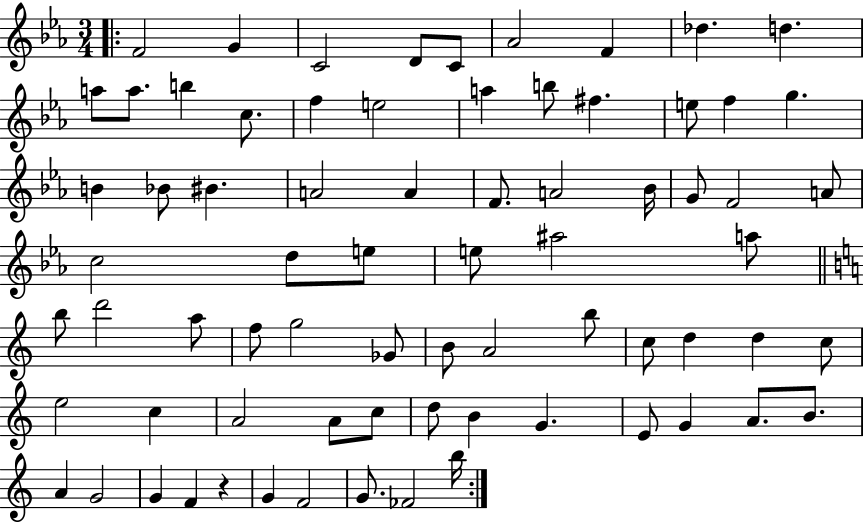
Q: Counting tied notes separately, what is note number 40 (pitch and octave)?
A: D6